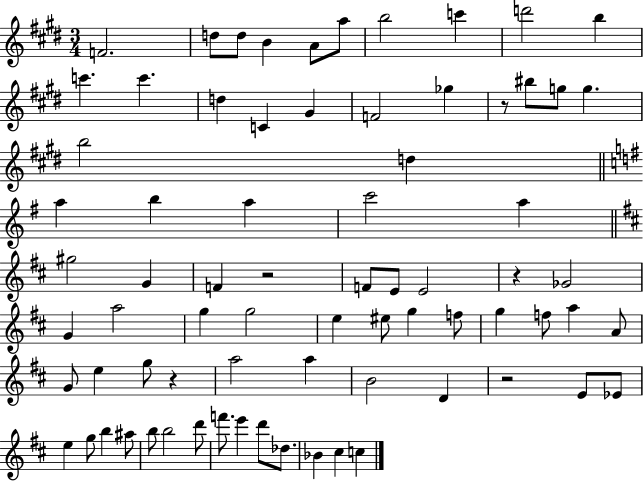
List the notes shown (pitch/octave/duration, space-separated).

F4/h. D5/e D5/e B4/q A4/e A5/e B5/h C6/q D6/h B5/q C6/q. C6/q. D5/q C4/q G#4/q F4/h Gb5/q R/e B#5/e G5/e G5/q. B5/h D5/q A5/q B5/q A5/q C6/h A5/q G#5/h G4/q F4/q R/h F4/e E4/e E4/h R/q Gb4/h G4/q A5/h G5/q G5/h E5/q E#5/e G5/q F5/e G5/q F5/e A5/q A4/e G4/e E5/q G5/e R/q A5/h A5/q B4/h D4/q R/h E4/e Eb4/e E5/q G5/e B5/q A#5/e B5/e B5/h D6/e F6/e. E6/q D6/e Db5/e. Bb4/q C#5/q C5/q